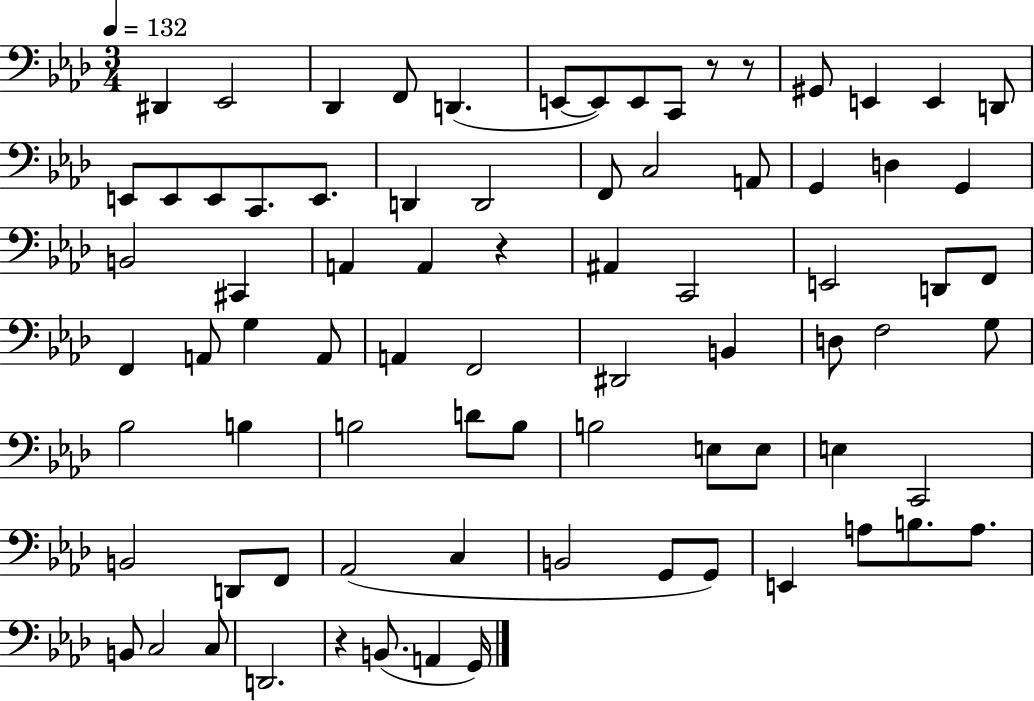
{
  \clef bass
  \numericTimeSignature
  \time 3/4
  \key aes \major
  \tempo 4 = 132
  dis,4 ees,2 | des,4 f,8 d,4.( | e,8~ e,8) e,8 c,8 r8 r8 | gis,8 e,4 e,4 d,8 | \break e,8 e,8 e,8 c,8. e,8. | d,4 d,2 | f,8 c2 a,8 | g,4 d4 g,4 | \break b,2 cis,4 | a,4 a,4 r4 | ais,4 c,2 | e,2 d,8 f,8 | \break f,4 a,8 g4 a,8 | a,4 f,2 | dis,2 b,4 | d8 f2 g8 | \break bes2 b4 | b2 d'8 b8 | b2 e8 e8 | e4 c,2 | \break b,2 d,8 f,8 | aes,2( c4 | b,2 g,8 g,8) | e,4 a8 b8. a8. | \break b,8 c2 c8 | d,2. | r4 b,8.( a,4 g,16) | \bar "|."
}